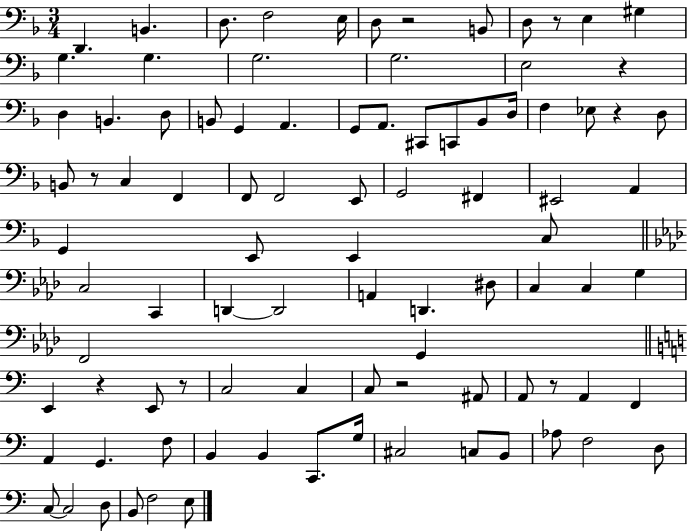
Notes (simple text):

D2/q. B2/q. D3/e. F3/h E3/s D3/e R/h B2/e D3/e R/e E3/q G#3/q G3/q. G3/q. G3/h. G3/h. E3/h R/q D3/q B2/q. D3/e B2/e G2/q A2/q. G2/e A2/e. C#2/e C2/e Bb2/e D3/s F3/q Eb3/e R/q D3/e B2/e R/e C3/q F2/q F2/e F2/h E2/e G2/h F#2/q E#2/h A2/q G2/q E2/e E2/q C3/e C3/h C2/q D2/q D2/h A2/q D2/q. D#3/e C3/q C3/q G3/q F2/h G2/q E2/q R/q E2/e R/e C3/h C3/q C3/e R/h A#2/e A2/e R/e A2/q F2/q A2/q G2/q. F3/e B2/q B2/q C2/e. G3/s C#3/h C3/e B2/e Ab3/e F3/h D3/e C3/e C3/h D3/e B2/e F3/h E3/e